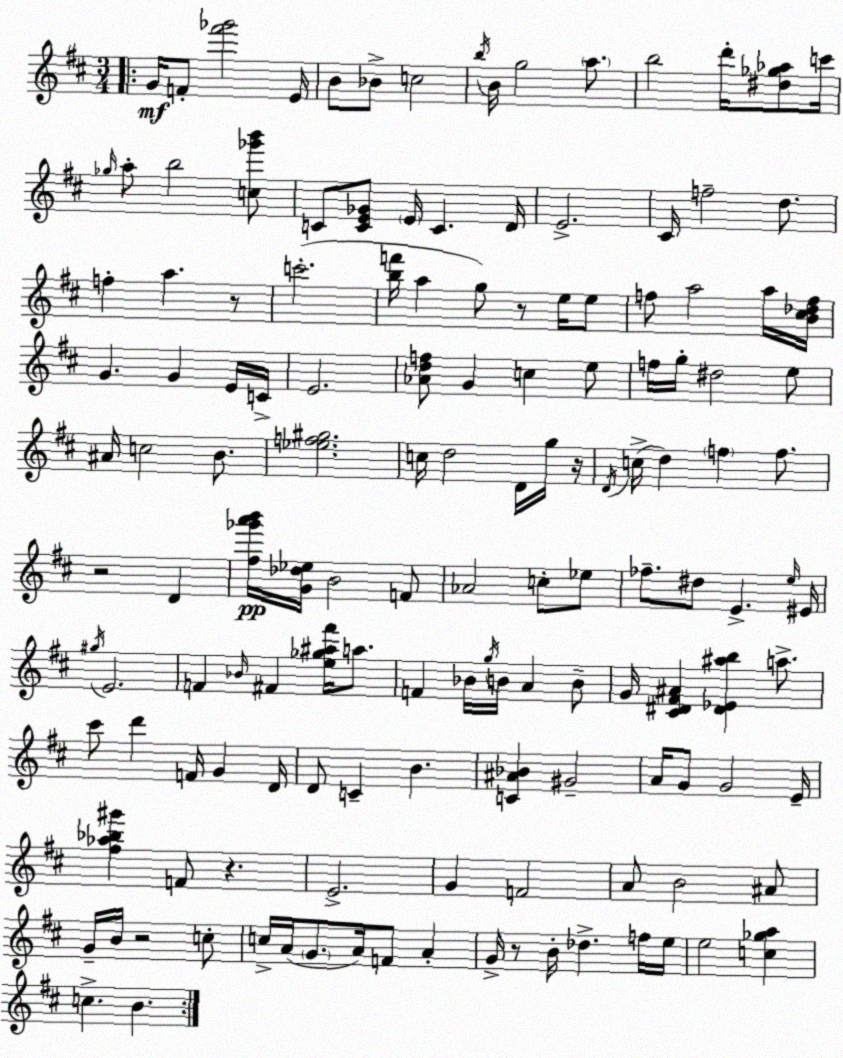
X:1
T:
M:3/4
L:1/8
K:D
|: !mf!G/2 .=F [^f'_g']4 E/2 | B !accent!_B =c4 | {/b/2} B/2 g4 a3/2 | b4 .d'/2 [^d_g_a] =c'/2 |
{_g/2} .a b4 [=c_g'b'] | =C [=CE_G] E/2 =C3 D/2 | !accent!E6 | C/2 !tenuto!=f4 d3/2 |
.=f2 a3 z | (.=c'6 | [b=f']/2 a2 g) z e/2 e | =f a4 a/2 [Bc_d=f]/2 |
G3 G2 E/2 !accent!=C/2 | E6 | [_Ad=f] G2 =c2 e | =f/2 .g/2 ^d4 e |
^A/2 =c4 B3/2 | [_e=f^g]6 | =c/2 d4 D/2 g/2 z/2 | {/D/2} (!accent!=c/2 d2) =f2 =f3/2 |
z4 D2 | !pp![f_g'a'b']/2 [=G_d_e]/2 B4 =F | _A4 .=c _e | !tenuto!_f3/2 ^d !accent!E3 {e/2} ^E/2 |
{/^g/2} E6 | =F2 {_B/2} ^F2 [e_g^a^f']/2 =a3/2 | =F2 _B/2 {/g/2} =B/2 A2 !tenuto!=B | G/2 [C^DF^A]2 [^D_E^ab]2 !accent!=a3/2 |
c' d'2 =F/2 G2 D/2 | D !tenuto!=C2 B3 | [=C^A_B]2 !tenuto!^G4 | A/2 G G4 !tenuto!E/2 |
[f_a_b^g']2 =F z3 | !accent!E6 | G2 =F4 | A B4 ^A |
!tenuto!G/2 B/2 z4 .=c | !accent!=c/2 (A/2 G3/2 A/2) =F .A2 | !accent!G/2 z .B/2 !accent!_d3 =f/2 e/2 | e4 [=c_ga]2 |
!accent!=c3 B3 :|